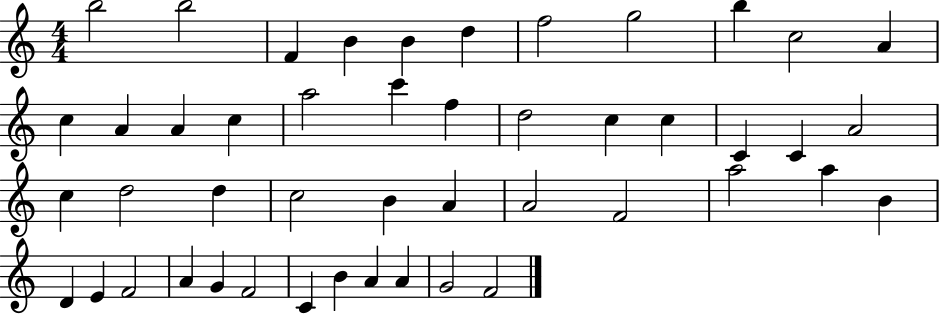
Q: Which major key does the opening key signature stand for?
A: C major